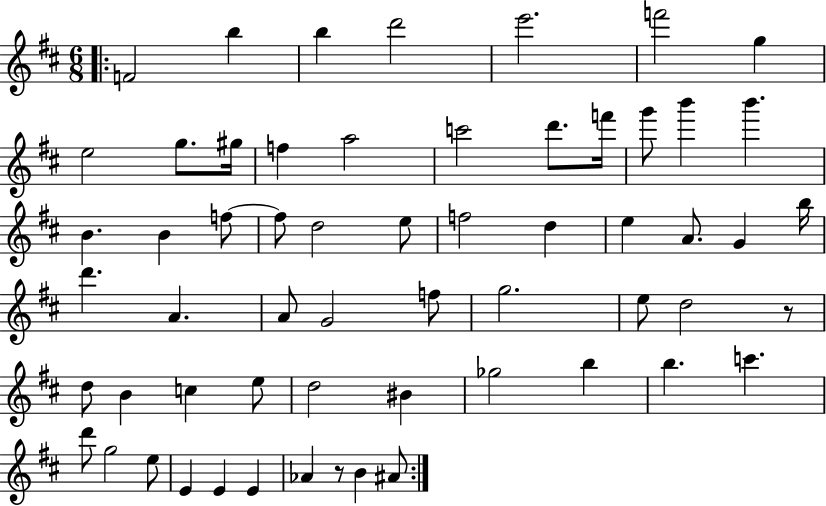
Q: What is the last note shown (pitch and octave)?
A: A#4